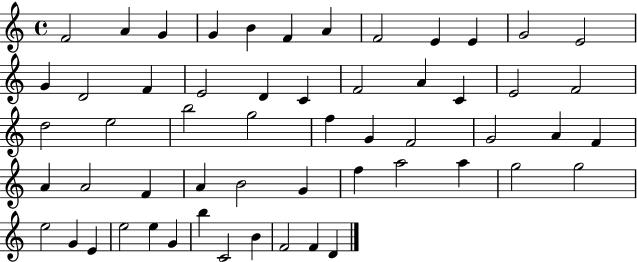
F4/h A4/q G4/q G4/q B4/q F4/q A4/q F4/h E4/q E4/q G4/h E4/h G4/q D4/h F4/q E4/h D4/q C4/q F4/h A4/q C4/q E4/h F4/h D5/h E5/h B5/h G5/h F5/q G4/q F4/h G4/h A4/q F4/q A4/q A4/h F4/q A4/q B4/h G4/q F5/q A5/h A5/q G5/h G5/h E5/h G4/q E4/q E5/h E5/q G4/q B5/q C4/h B4/q F4/h F4/q D4/q